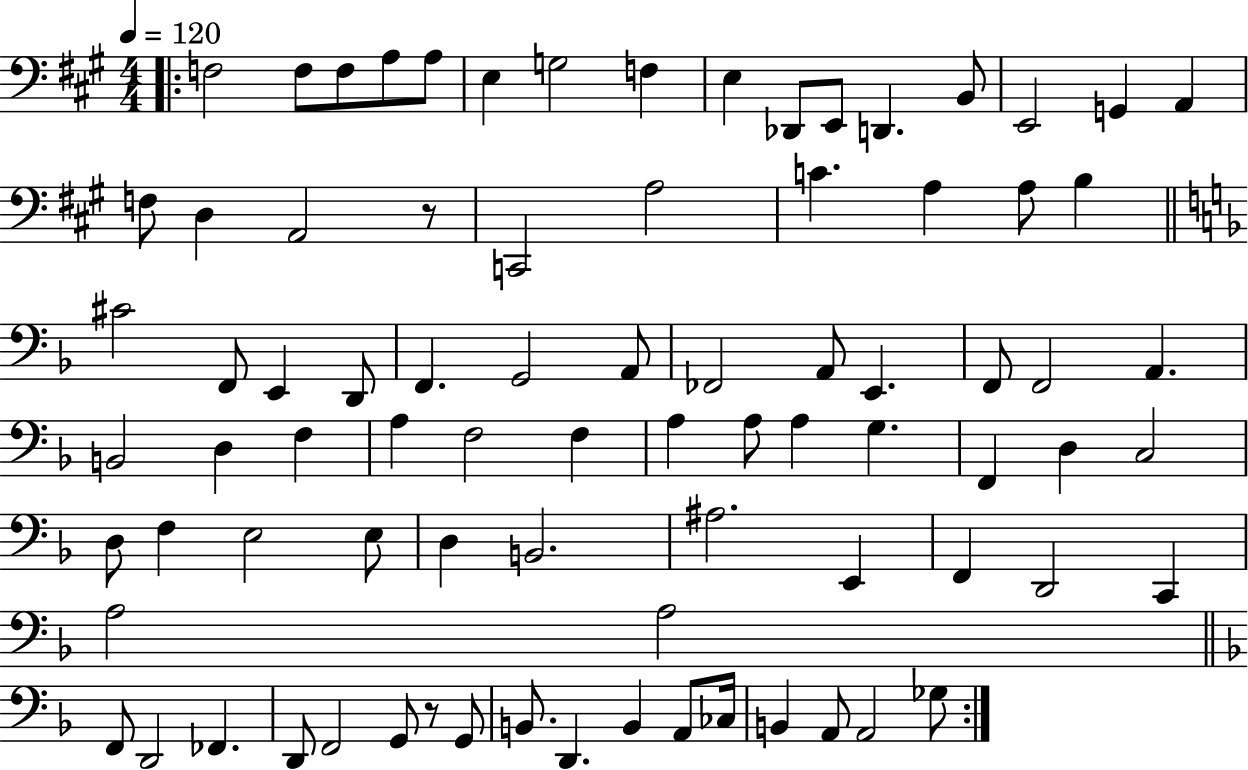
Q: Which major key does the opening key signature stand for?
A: A major